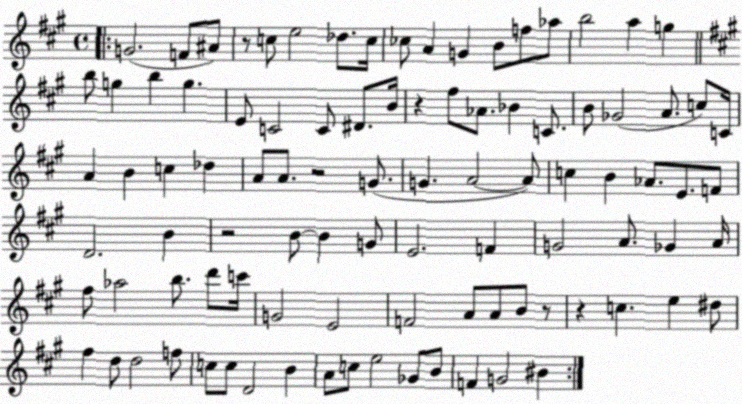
X:1
T:
M:C
L:1/8
K:A
|: (=G6 =F ^A) | z =c e4 _d3/2 =c/2 | _c A2 =G2 B =f _a | b4 a2 =g2 ||
K:A
b =g2 b2 =g3 | E =C4 =C ^D3/2 B/2 | z2 f _A3/2 _B2 =C3/2 | B (_G4 A3/2 =c) =C/2 |
A2 B2 =c2 _d2 | A A3/2 z4 (=G3/2 | =G3 A4- A) | =c2 B2 _A3/2 E3/2 =F |
D6 B2 | z4 B- B2 =G | E6 =F2 | =G4 A3/2 _G2 A/2 |
f _a4 b3/2 d' =c'/2 | =G4 E4 | =F4 A A B z | z2 =c3 e2 ^d |
f2 d d4 =f | =c =c D4 B2 | A =c e4 _G B | =F2 =G4 ^B2 :|